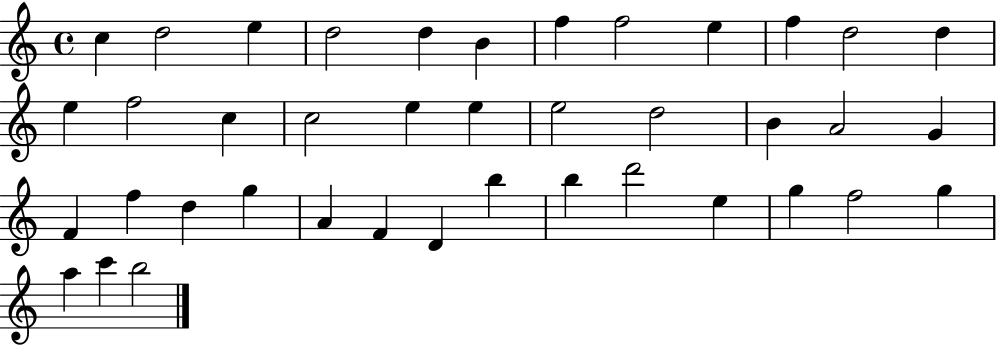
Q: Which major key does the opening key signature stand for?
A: C major